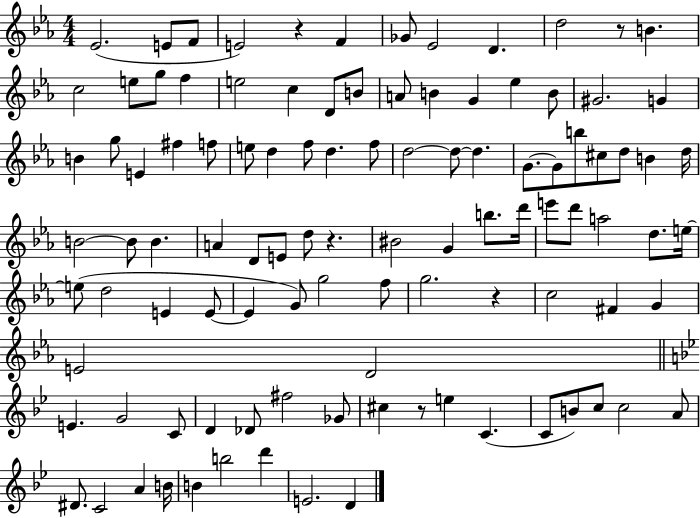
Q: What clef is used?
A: treble